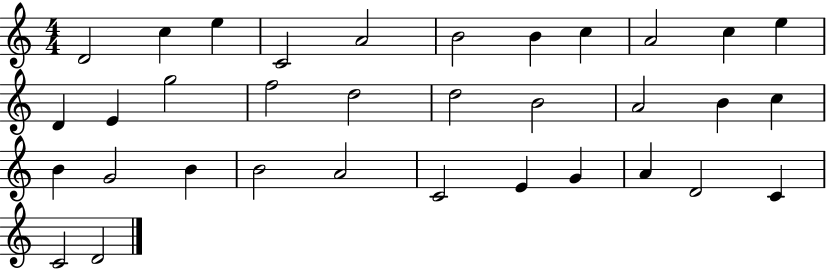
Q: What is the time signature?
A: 4/4